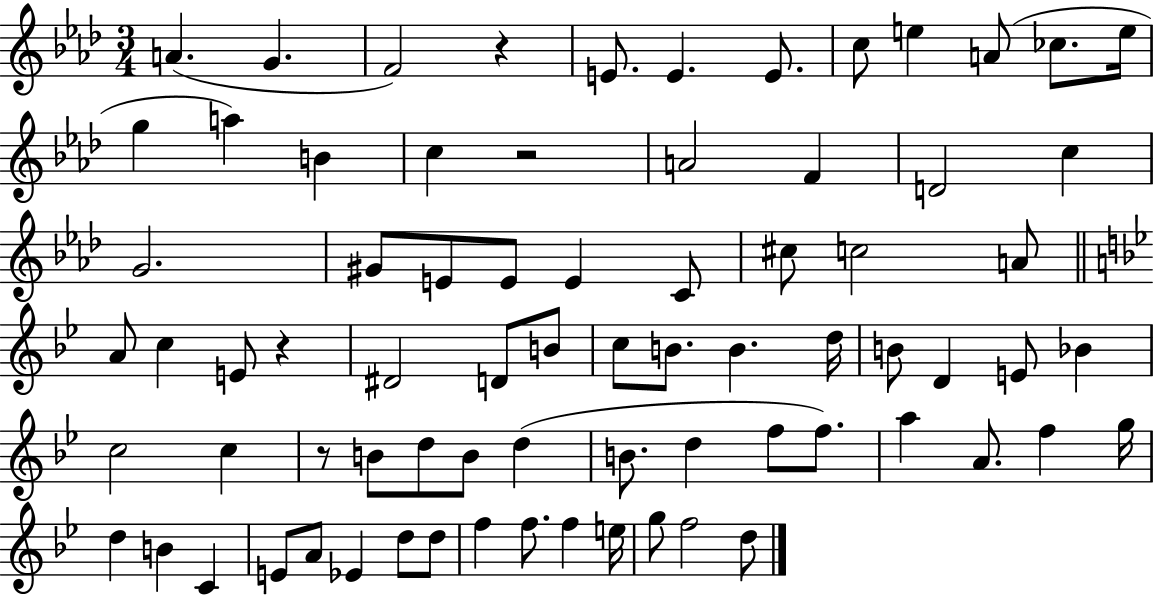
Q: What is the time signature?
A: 3/4